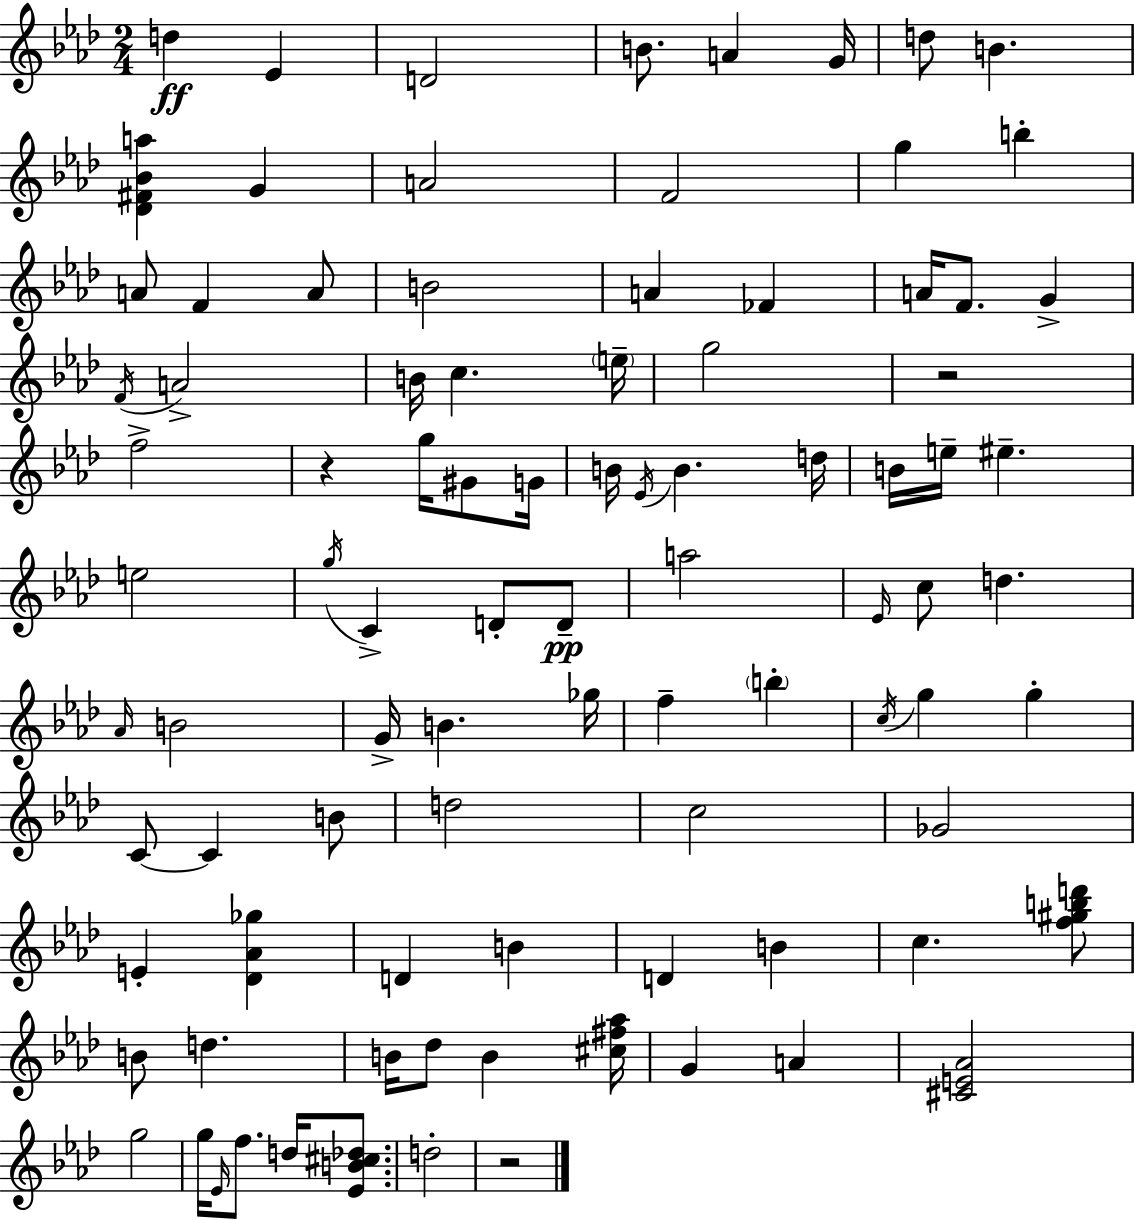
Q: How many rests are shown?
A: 3